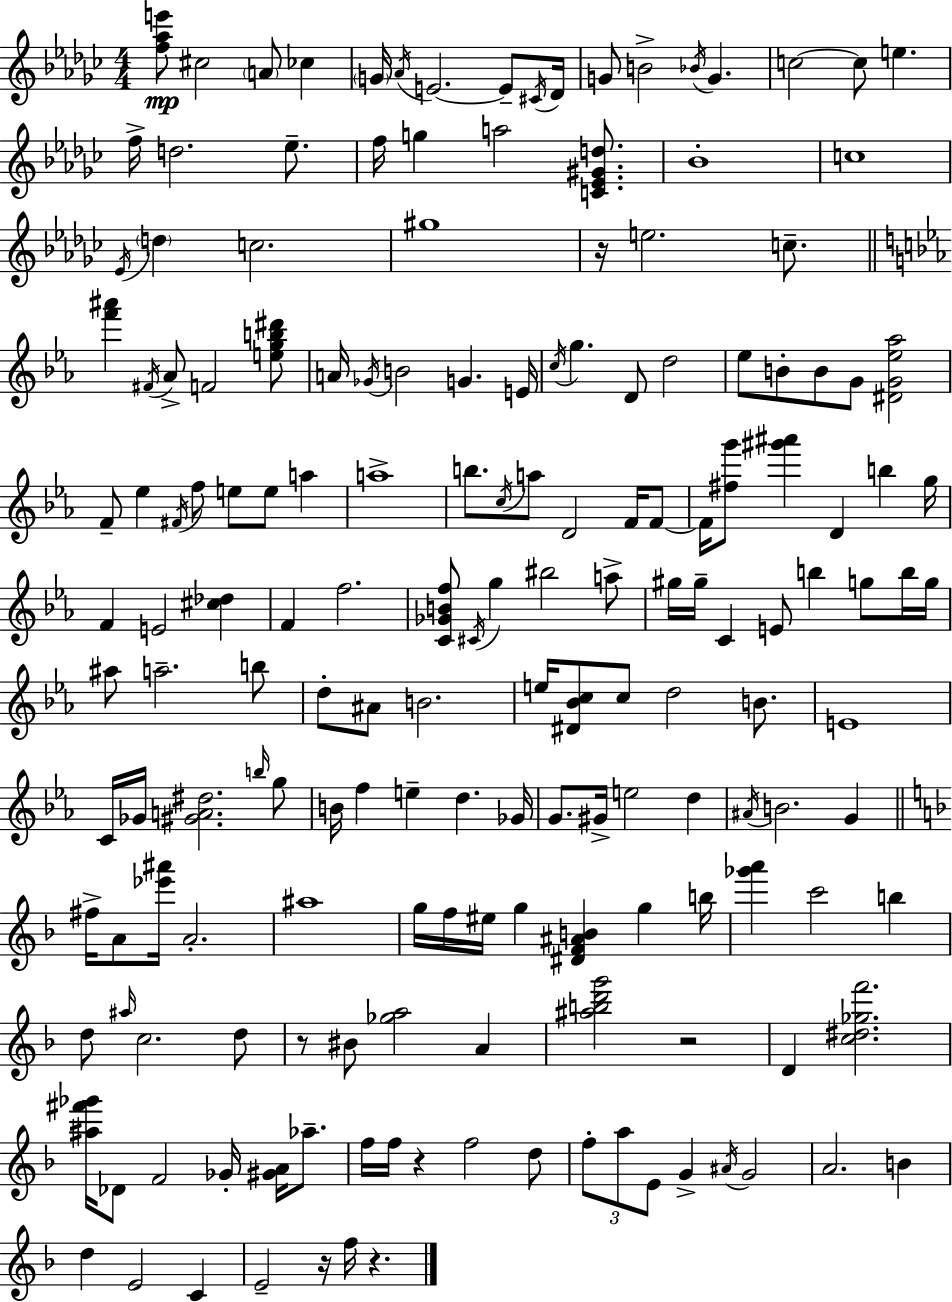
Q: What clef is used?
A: treble